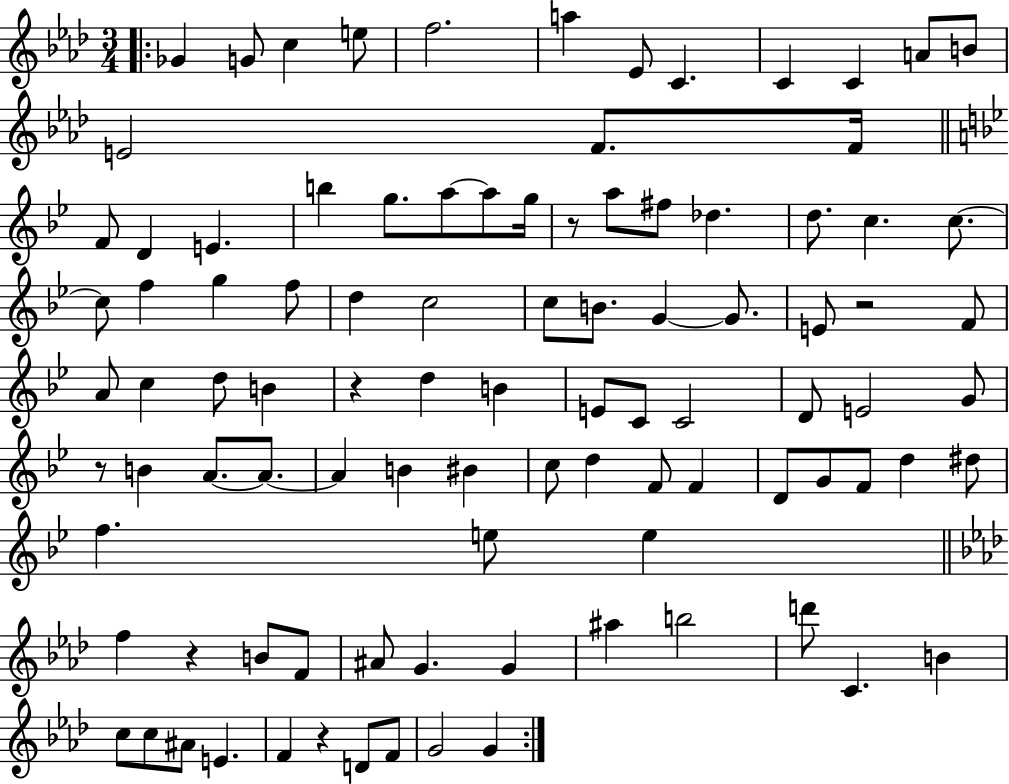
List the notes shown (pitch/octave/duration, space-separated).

Gb4/q G4/e C5/q E5/e F5/h. A5/q Eb4/e C4/q. C4/q C4/q A4/e B4/e E4/h F4/e. F4/s F4/e D4/q E4/q. B5/q G5/e. A5/e A5/e G5/s R/e A5/e F#5/e Db5/q. D5/e. C5/q. C5/e. C5/e F5/q G5/q F5/e D5/q C5/h C5/e B4/e. G4/q G4/e. E4/e R/h F4/e A4/e C5/q D5/e B4/q R/q D5/q B4/q E4/e C4/e C4/h D4/e E4/h G4/e R/e B4/q A4/e. A4/e. A4/q B4/q B#4/q C5/e D5/q F4/e F4/q D4/e G4/e F4/e D5/q D#5/e F5/q. E5/e E5/q F5/q R/q B4/e F4/e A#4/e G4/q. G4/q A#5/q B5/h D6/e C4/q. B4/q C5/e C5/e A#4/e E4/q. F4/q R/q D4/e F4/e G4/h G4/q